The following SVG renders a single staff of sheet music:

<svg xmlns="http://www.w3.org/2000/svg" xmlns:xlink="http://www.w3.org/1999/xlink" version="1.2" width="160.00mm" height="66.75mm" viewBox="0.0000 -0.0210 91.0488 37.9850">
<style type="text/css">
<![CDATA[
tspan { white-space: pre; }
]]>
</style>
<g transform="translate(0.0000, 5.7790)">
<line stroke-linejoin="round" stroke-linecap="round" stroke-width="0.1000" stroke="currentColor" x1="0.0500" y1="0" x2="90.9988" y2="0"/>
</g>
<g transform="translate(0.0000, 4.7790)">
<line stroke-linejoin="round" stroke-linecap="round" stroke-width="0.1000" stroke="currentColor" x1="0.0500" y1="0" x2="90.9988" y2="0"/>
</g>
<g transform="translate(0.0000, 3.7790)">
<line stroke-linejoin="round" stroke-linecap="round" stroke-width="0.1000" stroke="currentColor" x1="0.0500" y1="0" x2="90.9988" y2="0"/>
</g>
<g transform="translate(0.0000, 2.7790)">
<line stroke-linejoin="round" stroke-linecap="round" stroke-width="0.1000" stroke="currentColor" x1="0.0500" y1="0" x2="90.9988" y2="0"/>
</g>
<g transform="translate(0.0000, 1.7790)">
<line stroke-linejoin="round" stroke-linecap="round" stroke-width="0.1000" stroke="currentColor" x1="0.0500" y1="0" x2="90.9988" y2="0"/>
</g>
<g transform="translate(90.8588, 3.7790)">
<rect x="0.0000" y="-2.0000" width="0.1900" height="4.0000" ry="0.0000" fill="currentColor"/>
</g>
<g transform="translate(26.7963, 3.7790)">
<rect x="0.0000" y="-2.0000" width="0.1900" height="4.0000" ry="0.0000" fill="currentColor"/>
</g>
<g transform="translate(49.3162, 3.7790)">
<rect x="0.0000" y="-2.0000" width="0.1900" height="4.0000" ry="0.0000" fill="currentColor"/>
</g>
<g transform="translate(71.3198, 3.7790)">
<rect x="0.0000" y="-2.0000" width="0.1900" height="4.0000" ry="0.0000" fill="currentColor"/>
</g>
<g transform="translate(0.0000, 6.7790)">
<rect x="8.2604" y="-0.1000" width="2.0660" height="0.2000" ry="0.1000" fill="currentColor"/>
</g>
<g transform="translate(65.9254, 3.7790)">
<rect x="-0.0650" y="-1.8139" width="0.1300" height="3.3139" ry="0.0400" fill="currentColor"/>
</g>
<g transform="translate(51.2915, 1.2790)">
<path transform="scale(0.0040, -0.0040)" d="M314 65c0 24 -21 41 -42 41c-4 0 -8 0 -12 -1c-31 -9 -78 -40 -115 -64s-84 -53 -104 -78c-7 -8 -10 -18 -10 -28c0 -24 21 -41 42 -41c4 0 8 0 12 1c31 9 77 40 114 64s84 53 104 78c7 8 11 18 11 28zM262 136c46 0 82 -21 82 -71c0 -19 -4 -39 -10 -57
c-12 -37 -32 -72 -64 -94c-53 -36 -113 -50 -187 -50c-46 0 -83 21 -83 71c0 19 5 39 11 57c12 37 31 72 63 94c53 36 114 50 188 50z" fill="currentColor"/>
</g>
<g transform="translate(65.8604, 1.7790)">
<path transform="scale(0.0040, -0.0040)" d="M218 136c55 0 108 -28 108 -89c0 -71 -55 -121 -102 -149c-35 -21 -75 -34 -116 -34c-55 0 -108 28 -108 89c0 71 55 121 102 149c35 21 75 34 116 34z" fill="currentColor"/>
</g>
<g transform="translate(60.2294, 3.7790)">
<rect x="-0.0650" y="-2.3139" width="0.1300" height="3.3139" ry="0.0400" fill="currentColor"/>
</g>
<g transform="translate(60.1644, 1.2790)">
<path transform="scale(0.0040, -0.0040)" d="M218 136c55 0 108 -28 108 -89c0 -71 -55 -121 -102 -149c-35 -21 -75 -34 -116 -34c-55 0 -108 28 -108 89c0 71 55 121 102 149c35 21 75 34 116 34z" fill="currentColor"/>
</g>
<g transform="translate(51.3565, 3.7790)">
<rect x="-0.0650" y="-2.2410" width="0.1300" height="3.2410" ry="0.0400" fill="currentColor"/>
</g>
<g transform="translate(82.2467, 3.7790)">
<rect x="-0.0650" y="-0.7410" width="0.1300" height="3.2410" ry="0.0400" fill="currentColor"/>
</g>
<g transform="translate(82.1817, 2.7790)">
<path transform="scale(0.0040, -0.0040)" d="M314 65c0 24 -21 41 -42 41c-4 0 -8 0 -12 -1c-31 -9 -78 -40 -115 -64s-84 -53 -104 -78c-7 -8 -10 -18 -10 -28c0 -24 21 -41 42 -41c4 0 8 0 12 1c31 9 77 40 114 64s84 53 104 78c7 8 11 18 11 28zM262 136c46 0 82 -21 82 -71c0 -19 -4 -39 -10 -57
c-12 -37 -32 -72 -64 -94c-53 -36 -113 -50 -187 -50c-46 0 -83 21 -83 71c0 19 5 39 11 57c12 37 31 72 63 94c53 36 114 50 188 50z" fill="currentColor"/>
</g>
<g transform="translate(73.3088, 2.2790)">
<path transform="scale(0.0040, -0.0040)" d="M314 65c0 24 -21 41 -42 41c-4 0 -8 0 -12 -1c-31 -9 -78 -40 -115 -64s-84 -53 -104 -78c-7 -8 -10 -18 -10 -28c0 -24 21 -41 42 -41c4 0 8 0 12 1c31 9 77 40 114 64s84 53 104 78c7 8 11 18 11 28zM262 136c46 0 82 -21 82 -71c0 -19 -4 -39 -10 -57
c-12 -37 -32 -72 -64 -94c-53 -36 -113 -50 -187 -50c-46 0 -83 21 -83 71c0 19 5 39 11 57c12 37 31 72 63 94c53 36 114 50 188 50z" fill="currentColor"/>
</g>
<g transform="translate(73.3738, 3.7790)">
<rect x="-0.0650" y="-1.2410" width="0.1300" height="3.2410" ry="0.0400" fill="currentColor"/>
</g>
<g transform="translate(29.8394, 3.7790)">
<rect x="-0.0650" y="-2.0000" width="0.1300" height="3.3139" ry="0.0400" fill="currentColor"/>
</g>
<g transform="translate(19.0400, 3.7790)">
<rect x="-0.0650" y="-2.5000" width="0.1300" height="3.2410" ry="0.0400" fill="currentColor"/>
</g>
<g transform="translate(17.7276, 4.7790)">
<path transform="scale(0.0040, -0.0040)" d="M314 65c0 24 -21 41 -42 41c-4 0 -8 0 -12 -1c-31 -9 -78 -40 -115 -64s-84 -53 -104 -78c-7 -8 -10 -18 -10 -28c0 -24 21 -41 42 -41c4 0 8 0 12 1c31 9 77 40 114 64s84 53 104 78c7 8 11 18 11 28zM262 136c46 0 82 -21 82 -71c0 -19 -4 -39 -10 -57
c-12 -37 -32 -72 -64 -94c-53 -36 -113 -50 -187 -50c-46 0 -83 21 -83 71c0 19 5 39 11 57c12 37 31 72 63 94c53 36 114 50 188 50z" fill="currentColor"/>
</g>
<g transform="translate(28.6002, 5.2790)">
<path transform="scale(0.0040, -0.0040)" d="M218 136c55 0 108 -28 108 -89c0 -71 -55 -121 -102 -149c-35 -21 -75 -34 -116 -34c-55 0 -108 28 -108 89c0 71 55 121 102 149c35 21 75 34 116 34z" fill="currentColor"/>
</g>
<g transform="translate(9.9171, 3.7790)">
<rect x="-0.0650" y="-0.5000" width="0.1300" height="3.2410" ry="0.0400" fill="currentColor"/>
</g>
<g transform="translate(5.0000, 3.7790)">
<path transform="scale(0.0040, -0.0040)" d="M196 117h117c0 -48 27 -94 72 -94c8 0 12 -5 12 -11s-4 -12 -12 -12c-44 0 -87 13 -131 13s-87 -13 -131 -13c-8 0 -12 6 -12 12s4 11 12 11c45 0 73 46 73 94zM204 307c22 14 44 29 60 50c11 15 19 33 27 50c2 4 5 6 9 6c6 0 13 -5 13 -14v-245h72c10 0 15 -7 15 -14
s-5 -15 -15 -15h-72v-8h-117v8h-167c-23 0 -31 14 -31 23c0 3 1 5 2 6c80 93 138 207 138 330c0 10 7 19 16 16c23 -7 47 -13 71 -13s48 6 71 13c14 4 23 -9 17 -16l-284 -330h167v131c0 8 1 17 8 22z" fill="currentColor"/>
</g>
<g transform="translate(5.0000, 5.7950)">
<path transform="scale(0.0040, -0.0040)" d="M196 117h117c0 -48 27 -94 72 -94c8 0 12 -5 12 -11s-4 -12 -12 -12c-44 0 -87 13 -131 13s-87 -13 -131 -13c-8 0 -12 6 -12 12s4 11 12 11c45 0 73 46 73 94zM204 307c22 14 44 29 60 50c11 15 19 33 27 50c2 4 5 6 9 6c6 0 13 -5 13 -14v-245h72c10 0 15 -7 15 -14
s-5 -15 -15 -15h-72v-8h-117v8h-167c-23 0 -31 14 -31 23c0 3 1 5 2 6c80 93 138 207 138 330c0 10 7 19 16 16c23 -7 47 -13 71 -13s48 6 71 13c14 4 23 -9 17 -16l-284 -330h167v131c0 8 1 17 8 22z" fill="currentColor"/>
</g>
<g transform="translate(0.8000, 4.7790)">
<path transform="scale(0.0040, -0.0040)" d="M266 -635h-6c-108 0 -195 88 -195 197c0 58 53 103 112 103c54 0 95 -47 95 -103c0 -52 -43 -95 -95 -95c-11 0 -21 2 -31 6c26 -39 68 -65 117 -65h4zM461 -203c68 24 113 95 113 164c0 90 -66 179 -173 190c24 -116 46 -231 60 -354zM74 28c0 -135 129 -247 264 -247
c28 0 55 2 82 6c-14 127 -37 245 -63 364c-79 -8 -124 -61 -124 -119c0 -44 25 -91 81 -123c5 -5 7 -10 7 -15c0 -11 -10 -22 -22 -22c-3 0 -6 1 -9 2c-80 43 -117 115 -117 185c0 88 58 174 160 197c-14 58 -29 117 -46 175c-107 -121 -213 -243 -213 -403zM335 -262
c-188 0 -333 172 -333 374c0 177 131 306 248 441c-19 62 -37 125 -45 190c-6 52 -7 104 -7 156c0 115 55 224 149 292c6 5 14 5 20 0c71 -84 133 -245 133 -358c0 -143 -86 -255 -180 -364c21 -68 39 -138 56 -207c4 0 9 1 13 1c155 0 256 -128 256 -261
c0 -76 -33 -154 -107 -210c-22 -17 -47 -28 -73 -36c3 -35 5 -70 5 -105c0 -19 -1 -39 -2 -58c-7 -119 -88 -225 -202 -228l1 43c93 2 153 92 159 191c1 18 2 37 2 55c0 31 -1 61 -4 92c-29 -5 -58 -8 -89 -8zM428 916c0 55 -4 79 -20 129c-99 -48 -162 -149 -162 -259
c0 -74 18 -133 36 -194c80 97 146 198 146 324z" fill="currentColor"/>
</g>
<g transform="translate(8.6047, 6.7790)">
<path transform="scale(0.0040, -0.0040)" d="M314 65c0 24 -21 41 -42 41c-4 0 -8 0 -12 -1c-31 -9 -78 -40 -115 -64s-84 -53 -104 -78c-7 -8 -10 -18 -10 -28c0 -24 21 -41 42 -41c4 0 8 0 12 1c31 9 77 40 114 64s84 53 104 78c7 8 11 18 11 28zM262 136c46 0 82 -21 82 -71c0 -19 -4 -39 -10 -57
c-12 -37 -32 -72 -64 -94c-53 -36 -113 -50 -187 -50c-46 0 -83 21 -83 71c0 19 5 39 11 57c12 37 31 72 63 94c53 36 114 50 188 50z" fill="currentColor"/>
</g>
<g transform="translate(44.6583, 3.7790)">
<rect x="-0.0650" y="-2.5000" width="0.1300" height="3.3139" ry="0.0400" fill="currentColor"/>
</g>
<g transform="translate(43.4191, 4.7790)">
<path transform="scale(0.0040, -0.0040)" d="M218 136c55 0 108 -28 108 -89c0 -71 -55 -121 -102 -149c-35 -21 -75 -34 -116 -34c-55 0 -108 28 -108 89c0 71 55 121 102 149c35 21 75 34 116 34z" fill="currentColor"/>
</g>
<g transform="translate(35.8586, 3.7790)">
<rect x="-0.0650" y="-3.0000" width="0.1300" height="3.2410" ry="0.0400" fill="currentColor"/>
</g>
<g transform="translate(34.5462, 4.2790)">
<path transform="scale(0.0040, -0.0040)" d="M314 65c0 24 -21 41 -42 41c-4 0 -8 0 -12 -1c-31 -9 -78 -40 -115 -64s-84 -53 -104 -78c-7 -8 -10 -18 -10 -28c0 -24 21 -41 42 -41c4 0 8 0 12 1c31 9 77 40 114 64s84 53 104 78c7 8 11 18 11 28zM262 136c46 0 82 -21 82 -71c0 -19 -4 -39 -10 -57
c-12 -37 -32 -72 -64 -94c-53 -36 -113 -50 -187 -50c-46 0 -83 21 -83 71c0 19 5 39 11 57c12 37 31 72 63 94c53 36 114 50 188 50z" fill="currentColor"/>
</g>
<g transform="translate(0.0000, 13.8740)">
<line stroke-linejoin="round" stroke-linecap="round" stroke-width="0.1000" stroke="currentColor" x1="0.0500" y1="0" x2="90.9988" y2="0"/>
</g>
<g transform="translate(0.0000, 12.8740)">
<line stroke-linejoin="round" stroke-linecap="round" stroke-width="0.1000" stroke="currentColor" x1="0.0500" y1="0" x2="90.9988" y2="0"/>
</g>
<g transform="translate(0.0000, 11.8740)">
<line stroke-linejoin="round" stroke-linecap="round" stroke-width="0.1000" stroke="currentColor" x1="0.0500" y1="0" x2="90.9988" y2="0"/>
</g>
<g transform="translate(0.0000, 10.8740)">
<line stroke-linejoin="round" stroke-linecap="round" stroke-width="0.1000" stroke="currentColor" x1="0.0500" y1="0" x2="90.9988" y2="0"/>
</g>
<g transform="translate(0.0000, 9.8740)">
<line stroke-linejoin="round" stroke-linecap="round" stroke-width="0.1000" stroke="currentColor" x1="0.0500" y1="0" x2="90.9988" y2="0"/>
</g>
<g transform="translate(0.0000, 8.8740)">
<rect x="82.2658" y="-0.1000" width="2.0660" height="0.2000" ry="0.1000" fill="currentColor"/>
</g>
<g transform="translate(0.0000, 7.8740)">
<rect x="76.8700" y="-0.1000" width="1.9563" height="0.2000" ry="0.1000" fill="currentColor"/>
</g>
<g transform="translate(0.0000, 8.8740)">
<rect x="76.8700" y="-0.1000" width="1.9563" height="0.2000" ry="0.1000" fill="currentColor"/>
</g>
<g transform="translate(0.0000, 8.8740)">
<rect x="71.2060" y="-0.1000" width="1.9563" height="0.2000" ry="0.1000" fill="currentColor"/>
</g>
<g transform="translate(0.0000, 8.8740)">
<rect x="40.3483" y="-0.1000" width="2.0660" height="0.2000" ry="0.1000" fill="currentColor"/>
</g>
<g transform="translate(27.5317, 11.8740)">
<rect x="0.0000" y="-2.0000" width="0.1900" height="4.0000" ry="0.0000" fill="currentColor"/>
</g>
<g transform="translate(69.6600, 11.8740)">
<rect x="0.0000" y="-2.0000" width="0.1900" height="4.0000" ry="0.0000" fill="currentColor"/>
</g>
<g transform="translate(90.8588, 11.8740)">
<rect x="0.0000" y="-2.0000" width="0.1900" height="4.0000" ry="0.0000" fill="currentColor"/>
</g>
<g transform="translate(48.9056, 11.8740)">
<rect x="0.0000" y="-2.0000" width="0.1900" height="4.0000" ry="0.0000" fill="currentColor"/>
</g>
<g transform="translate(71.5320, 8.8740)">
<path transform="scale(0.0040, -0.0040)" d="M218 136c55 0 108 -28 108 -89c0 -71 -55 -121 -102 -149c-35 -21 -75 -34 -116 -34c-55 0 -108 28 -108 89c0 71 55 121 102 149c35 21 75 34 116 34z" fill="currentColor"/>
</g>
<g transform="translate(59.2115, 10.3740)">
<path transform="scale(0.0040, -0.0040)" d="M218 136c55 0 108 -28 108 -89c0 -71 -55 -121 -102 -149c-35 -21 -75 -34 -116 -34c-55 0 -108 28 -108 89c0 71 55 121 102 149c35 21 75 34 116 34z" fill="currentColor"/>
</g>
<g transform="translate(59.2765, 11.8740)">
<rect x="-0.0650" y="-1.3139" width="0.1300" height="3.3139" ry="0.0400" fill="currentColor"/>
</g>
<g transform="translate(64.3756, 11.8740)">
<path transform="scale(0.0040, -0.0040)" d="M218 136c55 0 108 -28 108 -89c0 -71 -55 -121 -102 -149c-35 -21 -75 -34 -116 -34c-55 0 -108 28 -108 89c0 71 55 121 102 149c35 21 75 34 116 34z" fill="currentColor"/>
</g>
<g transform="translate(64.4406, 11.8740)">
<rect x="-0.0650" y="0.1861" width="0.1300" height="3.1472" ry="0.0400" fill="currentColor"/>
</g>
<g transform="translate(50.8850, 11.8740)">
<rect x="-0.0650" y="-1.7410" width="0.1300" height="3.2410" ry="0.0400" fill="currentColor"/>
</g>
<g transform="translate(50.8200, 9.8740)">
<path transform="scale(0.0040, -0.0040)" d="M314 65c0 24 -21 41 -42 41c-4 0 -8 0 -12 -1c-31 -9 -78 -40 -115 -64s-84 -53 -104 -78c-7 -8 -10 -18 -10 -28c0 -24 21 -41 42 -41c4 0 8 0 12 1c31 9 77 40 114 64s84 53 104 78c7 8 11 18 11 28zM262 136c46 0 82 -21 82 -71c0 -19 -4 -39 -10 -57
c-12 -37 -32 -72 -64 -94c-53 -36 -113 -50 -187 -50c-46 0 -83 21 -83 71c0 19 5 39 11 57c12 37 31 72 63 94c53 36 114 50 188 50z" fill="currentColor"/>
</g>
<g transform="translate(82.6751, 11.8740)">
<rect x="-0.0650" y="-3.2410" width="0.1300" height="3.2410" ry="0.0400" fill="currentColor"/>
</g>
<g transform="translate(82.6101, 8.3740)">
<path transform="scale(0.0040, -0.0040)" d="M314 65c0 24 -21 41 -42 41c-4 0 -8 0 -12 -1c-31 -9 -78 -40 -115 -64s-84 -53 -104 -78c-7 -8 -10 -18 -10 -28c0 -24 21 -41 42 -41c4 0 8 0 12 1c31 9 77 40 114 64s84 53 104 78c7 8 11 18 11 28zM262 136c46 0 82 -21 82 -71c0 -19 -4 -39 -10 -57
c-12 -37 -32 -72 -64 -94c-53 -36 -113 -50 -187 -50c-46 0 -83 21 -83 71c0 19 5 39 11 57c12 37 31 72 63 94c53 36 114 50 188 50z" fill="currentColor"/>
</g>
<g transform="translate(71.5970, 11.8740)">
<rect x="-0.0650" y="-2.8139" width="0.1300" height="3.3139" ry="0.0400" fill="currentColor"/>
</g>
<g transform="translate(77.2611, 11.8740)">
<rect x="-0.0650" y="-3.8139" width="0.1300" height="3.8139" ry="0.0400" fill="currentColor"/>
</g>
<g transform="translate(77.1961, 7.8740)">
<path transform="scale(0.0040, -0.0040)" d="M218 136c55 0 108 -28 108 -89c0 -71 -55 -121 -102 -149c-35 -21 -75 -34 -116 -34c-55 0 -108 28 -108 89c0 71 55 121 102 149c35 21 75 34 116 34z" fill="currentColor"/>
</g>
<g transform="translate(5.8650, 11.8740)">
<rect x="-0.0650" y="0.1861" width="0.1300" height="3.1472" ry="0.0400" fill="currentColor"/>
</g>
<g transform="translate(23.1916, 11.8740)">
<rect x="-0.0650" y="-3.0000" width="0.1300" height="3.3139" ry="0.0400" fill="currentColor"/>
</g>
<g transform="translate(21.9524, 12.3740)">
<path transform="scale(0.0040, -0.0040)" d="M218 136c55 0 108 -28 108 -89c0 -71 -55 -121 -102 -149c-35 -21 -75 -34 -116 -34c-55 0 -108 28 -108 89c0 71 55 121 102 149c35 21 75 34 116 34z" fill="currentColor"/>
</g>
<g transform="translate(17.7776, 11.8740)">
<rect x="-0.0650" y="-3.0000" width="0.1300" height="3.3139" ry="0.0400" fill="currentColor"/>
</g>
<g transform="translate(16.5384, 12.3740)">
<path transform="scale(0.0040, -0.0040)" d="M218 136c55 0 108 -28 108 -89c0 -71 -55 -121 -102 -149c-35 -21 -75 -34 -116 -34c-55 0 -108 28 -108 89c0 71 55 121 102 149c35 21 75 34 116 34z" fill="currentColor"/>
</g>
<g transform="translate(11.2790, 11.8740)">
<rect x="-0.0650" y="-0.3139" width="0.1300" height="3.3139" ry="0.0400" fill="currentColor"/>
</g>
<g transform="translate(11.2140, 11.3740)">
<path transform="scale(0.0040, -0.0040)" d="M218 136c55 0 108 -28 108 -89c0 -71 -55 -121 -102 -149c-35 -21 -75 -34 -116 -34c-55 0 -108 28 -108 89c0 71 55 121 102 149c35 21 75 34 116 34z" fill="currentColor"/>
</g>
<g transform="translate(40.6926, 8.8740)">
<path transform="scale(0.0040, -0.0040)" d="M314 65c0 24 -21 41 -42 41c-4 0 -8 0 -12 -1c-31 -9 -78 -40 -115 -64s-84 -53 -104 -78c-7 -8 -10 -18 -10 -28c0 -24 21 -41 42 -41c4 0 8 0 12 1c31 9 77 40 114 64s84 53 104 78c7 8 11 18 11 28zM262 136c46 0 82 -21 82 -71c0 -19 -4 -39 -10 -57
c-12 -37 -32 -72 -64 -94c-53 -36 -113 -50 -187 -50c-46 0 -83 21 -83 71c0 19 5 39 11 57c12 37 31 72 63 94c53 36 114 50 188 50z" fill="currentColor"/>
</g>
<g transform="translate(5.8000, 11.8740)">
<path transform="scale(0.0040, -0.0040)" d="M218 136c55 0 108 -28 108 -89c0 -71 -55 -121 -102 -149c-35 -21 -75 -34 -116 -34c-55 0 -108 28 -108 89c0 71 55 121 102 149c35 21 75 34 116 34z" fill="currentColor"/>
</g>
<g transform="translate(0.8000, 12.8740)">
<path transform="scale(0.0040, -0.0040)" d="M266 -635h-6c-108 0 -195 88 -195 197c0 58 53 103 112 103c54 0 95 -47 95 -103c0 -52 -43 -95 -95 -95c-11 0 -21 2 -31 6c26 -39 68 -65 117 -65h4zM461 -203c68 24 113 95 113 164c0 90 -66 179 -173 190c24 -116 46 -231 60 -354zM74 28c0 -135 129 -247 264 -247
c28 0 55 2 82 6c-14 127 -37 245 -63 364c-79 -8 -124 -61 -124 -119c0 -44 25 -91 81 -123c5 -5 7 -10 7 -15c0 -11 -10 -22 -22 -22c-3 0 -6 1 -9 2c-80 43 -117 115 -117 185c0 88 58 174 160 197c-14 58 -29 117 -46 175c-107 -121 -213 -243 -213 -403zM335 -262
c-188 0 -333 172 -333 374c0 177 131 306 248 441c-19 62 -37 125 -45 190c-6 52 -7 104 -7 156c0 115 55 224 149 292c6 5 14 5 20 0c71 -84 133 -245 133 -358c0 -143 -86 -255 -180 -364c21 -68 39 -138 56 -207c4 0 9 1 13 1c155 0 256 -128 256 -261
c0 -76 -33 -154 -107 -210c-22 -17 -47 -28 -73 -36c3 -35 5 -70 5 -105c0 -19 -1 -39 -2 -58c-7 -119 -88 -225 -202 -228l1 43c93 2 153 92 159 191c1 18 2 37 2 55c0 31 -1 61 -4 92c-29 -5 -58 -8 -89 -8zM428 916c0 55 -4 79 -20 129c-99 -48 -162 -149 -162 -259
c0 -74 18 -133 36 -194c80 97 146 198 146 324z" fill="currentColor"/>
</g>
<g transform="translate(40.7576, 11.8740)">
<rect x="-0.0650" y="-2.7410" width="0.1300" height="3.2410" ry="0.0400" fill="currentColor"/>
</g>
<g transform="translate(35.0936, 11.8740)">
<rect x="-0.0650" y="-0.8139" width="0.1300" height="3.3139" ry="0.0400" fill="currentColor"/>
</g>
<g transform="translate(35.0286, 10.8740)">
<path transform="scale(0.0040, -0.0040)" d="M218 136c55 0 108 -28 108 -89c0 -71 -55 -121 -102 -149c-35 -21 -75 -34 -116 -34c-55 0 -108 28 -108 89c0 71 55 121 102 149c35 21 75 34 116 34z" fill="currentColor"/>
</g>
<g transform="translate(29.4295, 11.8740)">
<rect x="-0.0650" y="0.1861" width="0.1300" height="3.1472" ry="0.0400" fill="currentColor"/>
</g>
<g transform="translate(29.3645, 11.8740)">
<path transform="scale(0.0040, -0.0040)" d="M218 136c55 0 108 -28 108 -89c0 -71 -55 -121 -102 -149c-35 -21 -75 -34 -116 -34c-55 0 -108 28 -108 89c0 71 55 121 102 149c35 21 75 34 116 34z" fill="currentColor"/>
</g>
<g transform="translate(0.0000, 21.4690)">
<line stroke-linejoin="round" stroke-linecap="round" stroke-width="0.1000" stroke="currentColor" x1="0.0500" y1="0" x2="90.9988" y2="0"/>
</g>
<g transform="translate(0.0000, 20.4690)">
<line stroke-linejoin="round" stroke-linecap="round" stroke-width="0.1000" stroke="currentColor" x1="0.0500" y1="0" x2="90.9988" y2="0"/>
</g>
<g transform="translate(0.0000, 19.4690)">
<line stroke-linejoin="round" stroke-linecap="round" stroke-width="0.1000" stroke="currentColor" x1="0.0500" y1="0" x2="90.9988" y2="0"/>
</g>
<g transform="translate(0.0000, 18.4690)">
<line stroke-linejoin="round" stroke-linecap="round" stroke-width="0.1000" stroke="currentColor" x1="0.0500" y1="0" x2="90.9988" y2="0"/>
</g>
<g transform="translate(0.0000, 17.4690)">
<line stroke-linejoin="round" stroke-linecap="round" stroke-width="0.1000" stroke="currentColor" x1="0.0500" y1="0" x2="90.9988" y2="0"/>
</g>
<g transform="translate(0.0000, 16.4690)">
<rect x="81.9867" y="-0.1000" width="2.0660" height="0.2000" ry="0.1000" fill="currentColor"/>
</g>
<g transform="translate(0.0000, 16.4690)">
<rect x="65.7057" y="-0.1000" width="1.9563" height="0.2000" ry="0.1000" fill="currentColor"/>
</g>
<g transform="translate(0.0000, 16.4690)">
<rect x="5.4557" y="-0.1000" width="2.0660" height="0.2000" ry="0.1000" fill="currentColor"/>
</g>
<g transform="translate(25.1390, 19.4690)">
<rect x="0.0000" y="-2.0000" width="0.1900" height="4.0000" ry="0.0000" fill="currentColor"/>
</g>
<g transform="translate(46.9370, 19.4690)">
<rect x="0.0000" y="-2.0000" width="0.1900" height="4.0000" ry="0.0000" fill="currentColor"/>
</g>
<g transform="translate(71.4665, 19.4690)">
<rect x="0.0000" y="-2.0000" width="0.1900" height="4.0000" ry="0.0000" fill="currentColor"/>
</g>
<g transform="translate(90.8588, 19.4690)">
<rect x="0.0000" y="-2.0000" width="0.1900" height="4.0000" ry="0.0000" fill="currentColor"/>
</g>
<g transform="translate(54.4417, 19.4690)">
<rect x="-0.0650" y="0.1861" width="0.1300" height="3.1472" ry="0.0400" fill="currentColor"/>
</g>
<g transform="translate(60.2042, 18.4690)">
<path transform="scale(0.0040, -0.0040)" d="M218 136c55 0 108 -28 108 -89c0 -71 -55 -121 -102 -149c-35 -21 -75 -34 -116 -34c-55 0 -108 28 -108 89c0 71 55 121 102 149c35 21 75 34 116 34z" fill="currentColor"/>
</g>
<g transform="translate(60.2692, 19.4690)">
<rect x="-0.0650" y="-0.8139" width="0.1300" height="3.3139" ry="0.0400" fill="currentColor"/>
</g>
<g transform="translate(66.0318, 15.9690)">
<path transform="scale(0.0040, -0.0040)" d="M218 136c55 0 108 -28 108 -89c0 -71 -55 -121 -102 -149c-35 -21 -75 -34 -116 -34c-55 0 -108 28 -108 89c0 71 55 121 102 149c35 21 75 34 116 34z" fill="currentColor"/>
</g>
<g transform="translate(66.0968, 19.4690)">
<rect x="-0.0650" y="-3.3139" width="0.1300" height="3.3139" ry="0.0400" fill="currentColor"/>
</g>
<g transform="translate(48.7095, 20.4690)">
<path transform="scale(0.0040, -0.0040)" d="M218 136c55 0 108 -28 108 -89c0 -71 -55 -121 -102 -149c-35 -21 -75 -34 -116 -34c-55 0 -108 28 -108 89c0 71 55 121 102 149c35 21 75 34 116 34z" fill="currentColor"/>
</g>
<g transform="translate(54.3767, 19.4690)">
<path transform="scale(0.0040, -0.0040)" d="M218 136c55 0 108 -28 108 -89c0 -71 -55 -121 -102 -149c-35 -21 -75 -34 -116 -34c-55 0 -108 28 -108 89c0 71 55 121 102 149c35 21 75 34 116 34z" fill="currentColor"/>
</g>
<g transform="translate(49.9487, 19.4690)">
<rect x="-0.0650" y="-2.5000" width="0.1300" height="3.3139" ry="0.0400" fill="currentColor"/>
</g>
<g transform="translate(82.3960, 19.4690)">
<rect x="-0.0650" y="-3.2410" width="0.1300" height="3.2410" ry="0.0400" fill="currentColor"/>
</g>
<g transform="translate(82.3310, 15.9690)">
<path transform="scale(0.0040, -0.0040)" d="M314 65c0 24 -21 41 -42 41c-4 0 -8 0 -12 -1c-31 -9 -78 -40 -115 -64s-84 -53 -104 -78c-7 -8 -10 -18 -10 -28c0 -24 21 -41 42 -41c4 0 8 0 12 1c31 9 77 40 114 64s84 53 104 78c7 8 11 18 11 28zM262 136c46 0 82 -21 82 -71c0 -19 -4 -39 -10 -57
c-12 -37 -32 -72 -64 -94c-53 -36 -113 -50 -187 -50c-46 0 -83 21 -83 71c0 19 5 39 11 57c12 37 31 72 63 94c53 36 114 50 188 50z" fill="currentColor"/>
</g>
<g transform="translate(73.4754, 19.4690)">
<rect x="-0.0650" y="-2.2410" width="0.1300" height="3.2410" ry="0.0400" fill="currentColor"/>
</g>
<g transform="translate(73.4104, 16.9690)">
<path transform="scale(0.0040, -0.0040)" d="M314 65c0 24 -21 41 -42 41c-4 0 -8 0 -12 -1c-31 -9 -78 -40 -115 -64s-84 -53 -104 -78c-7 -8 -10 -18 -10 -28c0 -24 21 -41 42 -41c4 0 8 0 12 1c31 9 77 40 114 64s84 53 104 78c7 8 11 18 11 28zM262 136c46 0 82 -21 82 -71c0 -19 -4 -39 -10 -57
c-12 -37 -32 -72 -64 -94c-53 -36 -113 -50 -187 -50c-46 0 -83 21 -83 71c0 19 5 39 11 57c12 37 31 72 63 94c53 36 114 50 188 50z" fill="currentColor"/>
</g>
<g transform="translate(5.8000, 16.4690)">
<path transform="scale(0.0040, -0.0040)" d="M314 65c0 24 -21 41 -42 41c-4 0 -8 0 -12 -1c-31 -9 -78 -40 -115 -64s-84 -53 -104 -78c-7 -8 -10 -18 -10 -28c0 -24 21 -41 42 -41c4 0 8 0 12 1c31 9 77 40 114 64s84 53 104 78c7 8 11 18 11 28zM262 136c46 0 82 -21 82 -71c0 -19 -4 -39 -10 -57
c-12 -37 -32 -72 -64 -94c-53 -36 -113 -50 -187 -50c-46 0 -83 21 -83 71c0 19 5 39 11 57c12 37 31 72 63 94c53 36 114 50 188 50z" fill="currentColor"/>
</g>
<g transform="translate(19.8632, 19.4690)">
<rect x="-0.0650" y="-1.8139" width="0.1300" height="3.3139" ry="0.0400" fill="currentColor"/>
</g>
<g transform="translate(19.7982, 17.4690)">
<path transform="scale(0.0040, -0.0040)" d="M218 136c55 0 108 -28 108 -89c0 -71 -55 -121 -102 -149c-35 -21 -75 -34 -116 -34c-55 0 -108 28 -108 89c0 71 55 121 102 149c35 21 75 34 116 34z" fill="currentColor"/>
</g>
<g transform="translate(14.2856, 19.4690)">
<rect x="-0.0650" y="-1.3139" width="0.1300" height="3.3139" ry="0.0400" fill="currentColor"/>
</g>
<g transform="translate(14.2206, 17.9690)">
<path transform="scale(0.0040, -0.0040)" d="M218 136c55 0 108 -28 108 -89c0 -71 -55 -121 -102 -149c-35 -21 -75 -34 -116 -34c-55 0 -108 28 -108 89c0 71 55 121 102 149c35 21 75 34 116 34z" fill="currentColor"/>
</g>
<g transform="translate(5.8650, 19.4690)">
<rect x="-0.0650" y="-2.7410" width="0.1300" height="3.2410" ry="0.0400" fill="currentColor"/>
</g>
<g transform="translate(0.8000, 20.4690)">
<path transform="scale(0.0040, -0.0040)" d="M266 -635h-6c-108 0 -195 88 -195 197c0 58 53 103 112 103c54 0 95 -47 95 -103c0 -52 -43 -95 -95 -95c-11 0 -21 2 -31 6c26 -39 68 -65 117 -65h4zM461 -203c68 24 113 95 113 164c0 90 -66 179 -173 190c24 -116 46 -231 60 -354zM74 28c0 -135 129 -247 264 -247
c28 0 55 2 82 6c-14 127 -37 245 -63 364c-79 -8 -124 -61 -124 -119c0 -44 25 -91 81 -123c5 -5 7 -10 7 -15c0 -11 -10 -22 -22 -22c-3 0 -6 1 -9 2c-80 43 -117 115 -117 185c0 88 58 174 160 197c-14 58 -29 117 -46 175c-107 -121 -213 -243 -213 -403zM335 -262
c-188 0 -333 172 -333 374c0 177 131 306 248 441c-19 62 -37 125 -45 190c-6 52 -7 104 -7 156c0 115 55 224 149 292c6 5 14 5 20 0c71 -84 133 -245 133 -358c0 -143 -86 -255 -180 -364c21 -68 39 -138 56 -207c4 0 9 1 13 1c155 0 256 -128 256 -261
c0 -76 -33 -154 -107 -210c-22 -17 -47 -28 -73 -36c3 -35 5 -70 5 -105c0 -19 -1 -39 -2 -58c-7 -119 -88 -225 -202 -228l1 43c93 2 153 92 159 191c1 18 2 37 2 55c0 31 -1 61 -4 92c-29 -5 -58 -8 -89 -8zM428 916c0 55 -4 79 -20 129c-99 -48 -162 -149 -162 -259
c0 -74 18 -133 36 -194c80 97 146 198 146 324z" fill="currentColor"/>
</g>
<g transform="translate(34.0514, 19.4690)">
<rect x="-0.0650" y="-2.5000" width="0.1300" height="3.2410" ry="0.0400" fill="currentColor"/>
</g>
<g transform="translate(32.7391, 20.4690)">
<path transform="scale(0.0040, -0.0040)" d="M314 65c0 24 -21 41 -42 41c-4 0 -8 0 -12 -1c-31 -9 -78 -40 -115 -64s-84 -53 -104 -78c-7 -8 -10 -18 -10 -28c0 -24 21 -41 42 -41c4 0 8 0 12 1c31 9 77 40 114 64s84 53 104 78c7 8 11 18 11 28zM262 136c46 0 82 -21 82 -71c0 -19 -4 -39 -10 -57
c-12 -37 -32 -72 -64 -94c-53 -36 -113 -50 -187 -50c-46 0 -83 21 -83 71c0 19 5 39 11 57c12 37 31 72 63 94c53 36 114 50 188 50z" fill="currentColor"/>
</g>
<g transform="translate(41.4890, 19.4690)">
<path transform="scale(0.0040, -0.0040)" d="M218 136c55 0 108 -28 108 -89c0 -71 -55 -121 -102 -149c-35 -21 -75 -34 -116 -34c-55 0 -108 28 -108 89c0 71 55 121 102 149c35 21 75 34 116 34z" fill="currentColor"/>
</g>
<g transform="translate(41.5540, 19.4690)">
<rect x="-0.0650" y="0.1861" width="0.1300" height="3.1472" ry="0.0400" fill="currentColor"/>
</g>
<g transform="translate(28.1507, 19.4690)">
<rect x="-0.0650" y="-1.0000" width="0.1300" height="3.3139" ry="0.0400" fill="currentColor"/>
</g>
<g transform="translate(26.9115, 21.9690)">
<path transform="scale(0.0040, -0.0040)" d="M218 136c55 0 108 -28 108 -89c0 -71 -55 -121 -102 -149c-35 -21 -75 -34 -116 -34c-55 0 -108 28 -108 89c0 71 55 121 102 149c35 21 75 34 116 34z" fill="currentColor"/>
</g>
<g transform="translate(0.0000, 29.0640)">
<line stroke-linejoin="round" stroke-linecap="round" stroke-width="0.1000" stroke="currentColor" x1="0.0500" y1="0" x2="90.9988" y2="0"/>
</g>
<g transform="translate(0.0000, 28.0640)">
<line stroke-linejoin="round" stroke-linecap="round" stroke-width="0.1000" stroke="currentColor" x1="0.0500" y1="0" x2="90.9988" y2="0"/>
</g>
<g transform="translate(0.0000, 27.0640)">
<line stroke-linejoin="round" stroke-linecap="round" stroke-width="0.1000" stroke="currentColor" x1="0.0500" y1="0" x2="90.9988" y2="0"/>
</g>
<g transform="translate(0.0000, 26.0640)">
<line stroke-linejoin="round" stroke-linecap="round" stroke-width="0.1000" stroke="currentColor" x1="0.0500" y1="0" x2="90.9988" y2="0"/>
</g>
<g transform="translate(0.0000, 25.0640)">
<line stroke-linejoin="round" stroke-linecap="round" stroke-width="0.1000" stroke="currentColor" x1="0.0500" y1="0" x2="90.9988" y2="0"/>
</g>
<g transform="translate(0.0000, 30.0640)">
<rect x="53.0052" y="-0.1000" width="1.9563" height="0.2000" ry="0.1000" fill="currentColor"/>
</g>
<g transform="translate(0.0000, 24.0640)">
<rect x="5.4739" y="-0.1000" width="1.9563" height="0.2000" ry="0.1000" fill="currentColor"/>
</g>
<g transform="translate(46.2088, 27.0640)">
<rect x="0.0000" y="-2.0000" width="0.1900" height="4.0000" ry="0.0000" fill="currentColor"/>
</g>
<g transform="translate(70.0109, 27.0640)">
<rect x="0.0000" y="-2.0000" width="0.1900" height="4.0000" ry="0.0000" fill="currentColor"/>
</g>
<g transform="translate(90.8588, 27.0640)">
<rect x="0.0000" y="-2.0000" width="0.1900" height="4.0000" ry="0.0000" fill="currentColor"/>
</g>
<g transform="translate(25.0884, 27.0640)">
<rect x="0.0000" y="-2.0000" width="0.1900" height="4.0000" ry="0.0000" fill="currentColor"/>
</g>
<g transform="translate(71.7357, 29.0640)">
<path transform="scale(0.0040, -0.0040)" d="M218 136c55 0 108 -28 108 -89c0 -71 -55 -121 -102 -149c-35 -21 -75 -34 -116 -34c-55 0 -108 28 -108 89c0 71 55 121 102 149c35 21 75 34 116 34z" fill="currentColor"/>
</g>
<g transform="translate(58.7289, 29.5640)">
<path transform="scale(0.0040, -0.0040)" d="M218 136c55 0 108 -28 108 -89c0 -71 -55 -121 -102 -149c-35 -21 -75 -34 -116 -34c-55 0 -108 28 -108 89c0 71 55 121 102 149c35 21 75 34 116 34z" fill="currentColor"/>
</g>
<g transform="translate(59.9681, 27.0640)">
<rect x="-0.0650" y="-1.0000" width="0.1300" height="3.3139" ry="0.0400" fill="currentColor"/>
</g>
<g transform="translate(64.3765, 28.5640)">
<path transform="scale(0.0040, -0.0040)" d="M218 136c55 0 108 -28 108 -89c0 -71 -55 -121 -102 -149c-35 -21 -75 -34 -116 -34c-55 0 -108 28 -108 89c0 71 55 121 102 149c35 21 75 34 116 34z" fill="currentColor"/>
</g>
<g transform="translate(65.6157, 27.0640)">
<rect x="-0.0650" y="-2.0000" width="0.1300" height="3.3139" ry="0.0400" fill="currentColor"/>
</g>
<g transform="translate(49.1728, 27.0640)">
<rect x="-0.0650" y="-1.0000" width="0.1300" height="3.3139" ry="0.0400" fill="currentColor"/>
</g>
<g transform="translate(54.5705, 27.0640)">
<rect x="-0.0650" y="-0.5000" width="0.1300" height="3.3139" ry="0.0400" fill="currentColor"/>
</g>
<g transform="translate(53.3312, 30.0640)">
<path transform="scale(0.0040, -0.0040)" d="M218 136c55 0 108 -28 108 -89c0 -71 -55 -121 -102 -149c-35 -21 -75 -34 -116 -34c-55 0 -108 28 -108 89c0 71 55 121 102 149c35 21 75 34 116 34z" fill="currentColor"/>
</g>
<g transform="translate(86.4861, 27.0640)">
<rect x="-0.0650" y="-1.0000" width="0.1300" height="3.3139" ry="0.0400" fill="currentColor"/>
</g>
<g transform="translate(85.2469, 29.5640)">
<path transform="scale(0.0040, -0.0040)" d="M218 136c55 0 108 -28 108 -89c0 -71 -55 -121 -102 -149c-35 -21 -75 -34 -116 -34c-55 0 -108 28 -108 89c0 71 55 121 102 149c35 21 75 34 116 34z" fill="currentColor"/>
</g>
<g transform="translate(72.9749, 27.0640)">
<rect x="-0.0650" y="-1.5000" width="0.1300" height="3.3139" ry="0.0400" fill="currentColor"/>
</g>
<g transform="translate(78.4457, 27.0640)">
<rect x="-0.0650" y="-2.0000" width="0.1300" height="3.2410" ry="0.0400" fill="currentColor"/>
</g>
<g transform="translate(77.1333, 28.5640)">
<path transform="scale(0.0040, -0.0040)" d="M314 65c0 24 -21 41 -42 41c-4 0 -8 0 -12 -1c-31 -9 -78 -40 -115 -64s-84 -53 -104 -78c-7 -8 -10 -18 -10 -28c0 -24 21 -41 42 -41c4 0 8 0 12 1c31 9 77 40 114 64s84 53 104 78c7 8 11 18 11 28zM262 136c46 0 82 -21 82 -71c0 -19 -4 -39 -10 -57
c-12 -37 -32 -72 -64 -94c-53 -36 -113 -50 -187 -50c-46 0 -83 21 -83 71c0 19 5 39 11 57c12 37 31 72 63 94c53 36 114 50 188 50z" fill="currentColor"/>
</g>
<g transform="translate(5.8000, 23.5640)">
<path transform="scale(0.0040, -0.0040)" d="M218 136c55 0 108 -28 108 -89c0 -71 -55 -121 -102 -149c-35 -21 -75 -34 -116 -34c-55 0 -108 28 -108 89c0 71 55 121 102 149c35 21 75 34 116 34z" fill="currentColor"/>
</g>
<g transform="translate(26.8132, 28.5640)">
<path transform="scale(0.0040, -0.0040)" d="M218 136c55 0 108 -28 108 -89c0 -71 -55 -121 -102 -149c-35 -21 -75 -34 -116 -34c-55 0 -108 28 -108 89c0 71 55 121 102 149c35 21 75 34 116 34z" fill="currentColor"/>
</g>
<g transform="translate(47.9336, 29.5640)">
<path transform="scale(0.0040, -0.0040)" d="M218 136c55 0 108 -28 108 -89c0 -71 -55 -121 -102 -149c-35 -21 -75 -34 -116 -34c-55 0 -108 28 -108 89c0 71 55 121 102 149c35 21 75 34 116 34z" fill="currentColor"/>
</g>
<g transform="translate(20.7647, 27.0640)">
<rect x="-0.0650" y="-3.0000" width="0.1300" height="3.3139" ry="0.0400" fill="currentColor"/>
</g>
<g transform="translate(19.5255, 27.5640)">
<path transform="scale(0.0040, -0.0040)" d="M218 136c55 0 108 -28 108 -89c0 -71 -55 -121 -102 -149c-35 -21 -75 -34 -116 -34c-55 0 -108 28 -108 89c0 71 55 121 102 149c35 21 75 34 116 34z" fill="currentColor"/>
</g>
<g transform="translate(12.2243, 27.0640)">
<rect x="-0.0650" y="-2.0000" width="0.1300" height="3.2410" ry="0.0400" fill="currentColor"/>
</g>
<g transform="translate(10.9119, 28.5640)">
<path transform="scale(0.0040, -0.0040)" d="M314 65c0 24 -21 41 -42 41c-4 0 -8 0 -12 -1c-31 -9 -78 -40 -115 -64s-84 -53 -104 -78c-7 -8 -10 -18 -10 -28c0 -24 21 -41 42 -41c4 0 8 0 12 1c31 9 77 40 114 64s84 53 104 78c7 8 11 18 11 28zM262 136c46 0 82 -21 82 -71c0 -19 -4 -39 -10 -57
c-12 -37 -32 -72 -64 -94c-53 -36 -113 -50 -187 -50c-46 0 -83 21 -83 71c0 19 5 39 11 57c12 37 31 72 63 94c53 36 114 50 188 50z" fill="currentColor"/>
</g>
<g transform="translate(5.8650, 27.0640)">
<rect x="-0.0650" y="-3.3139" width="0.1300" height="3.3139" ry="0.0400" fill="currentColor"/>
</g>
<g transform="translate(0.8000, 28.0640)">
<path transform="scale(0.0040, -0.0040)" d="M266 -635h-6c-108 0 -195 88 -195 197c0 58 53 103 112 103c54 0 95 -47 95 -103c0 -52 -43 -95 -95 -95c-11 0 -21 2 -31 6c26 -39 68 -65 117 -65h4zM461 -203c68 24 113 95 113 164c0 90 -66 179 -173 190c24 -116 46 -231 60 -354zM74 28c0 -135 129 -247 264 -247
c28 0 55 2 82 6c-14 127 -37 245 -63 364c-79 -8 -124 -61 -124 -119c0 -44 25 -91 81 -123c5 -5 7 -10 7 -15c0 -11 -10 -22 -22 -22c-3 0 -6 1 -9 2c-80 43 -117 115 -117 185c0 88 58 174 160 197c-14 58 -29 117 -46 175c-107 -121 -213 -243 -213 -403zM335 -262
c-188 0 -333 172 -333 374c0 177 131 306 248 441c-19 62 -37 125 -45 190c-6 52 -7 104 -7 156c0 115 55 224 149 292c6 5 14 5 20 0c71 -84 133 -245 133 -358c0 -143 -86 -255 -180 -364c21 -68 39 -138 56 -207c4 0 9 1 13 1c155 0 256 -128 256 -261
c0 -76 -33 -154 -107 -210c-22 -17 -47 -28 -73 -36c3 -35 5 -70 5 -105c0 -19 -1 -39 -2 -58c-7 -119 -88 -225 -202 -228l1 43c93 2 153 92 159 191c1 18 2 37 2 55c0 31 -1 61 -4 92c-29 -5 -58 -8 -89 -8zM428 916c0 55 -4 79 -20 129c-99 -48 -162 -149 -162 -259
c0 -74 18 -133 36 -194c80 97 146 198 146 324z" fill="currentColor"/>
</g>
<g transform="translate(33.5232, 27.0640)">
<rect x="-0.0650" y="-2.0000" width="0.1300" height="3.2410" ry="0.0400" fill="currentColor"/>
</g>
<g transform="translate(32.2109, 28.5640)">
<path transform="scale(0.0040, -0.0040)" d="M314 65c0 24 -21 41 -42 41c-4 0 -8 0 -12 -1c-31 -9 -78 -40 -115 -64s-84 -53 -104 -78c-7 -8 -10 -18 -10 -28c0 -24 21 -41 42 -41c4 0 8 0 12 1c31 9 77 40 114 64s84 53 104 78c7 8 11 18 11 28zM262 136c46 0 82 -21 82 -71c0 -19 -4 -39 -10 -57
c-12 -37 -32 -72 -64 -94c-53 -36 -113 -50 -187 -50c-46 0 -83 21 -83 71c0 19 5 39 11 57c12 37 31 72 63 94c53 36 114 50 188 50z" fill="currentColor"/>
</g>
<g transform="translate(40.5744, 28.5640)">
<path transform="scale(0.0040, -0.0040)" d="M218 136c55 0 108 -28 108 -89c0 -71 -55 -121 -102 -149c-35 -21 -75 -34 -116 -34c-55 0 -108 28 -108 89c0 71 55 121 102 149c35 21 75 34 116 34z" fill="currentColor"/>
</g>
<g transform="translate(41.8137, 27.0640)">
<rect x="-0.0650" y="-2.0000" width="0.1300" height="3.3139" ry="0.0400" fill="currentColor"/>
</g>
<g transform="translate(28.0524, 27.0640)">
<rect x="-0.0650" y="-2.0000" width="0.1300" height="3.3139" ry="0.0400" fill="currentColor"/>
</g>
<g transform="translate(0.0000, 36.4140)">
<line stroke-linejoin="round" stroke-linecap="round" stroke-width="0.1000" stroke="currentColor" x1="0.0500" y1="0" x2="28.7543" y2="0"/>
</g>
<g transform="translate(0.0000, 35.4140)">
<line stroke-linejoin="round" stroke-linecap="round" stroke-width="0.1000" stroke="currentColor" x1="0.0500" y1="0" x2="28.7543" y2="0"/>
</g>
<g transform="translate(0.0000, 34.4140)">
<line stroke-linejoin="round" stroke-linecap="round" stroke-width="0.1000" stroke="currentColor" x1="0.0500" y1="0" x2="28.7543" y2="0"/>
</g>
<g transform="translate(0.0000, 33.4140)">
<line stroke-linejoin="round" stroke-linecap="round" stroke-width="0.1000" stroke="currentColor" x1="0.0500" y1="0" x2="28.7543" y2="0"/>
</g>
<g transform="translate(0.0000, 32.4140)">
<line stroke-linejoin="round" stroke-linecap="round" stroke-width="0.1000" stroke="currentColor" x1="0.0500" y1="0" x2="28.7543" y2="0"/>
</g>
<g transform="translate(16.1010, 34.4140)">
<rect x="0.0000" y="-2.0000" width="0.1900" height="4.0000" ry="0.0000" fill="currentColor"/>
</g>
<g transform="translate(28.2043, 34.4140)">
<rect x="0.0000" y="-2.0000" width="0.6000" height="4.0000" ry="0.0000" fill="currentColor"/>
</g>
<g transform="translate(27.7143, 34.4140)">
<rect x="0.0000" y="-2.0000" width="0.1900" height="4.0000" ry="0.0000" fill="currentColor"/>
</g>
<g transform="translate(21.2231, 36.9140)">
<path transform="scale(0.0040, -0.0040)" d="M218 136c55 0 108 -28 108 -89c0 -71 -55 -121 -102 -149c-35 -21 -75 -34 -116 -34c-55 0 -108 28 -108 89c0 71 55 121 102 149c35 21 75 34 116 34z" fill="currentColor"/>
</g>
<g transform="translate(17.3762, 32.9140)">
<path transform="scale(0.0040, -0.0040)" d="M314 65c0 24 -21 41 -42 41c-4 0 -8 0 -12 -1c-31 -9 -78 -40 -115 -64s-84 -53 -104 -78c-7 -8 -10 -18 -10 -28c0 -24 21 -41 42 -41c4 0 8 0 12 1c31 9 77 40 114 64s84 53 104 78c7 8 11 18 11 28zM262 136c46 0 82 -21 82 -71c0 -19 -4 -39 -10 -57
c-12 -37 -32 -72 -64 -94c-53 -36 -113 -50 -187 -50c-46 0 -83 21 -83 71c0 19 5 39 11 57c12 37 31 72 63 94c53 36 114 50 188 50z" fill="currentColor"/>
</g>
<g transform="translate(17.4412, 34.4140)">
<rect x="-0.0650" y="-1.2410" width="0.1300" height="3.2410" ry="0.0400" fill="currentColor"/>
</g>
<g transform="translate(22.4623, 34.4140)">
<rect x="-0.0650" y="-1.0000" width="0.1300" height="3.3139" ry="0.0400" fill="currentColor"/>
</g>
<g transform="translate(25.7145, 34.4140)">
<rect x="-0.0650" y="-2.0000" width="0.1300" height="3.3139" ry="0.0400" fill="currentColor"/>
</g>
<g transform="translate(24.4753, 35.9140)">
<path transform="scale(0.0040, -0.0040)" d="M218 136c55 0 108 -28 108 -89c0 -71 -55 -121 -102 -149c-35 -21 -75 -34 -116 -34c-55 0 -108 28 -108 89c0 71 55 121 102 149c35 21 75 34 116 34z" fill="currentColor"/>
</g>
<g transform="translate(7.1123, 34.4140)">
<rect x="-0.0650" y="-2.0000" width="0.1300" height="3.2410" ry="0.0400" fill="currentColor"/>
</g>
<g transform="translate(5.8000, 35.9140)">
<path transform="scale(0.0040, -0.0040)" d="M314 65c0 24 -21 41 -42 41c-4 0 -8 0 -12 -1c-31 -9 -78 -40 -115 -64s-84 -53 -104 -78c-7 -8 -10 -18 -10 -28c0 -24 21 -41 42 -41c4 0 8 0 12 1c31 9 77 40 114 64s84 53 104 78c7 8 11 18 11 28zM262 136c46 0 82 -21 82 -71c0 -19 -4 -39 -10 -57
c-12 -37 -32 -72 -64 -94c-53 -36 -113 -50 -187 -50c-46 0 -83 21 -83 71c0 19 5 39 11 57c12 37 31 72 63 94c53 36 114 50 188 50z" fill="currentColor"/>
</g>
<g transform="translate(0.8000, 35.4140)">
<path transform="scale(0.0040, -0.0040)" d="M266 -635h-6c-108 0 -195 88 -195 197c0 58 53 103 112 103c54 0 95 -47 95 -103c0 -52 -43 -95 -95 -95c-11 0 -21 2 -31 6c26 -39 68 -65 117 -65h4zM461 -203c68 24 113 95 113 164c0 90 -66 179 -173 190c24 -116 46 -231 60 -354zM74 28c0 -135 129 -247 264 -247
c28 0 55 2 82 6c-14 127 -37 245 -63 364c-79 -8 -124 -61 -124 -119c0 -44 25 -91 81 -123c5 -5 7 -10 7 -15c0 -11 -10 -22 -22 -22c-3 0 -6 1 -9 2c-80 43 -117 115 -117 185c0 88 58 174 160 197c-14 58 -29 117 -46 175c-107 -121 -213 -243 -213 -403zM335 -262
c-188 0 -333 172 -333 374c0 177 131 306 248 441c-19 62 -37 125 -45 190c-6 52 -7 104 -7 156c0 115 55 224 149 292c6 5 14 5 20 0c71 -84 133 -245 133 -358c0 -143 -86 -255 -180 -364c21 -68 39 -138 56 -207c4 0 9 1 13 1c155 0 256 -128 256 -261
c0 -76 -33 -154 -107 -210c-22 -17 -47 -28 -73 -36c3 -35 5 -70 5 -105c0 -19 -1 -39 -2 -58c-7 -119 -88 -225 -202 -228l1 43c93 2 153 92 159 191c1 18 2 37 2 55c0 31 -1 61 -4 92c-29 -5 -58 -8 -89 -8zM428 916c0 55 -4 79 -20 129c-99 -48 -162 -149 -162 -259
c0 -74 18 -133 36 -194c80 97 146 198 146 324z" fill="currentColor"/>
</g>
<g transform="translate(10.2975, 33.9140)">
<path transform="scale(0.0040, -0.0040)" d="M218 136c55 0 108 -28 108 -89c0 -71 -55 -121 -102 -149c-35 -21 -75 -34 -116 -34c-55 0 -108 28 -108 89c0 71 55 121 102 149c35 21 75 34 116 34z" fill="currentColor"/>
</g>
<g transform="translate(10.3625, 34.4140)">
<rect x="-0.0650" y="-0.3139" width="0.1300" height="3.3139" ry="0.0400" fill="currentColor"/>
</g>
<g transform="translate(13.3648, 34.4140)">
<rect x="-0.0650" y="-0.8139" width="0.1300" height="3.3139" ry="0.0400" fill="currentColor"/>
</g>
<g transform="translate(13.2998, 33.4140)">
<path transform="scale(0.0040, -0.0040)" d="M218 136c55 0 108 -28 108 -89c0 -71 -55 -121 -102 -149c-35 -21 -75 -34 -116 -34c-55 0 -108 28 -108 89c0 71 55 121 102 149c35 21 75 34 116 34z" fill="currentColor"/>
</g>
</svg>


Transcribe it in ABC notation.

X:1
T:
M:4/4
L:1/8
K:C
C4 G4 | F2 A4 G2 | g4 g2 f2 | e4 d4 |
B2 c2 A2 A2 | B2 d2 a4 | f4 e2 B2 | a2 c'2 b4 |
a4 e2 f2 | D2 G4 B2 | G2 B2 d2 b2 | g4 b4 |
b2 F4 A2 | F2 F4 F2 | D2 C2 D2 F2 | E2 F4 D2 |
F4 c2 d2 | e4 D2 F2 |]